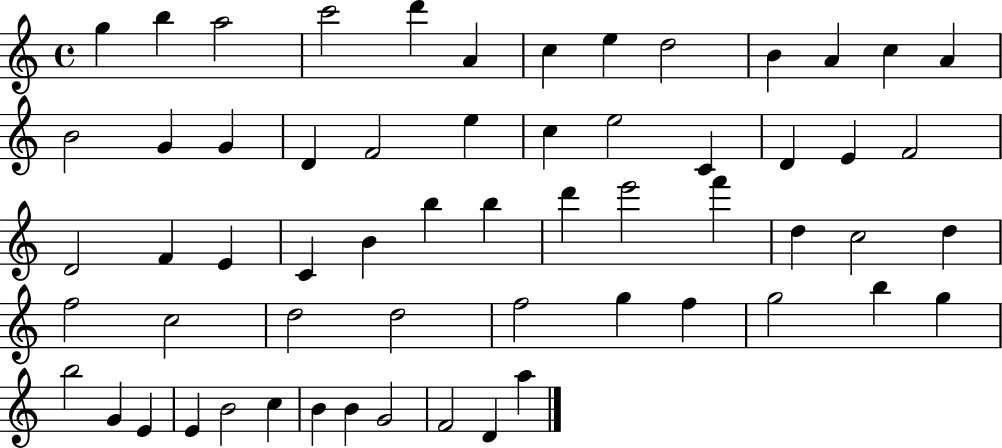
{
  \clef treble
  \time 4/4
  \defaultTimeSignature
  \key c \major
  g''4 b''4 a''2 | c'''2 d'''4 a'4 | c''4 e''4 d''2 | b'4 a'4 c''4 a'4 | \break b'2 g'4 g'4 | d'4 f'2 e''4 | c''4 e''2 c'4 | d'4 e'4 f'2 | \break d'2 f'4 e'4 | c'4 b'4 b''4 b''4 | d'''4 e'''2 f'''4 | d''4 c''2 d''4 | \break f''2 c''2 | d''2 d''2 | f''2 g''4 f''4 | g''2 b''4 g''4 | \break b''2 g'4 e'4 | e'4 b'2 c''4 | b'4 b'4 g'2 | f'2 d'4 a''4 | \break \bar "|."
}